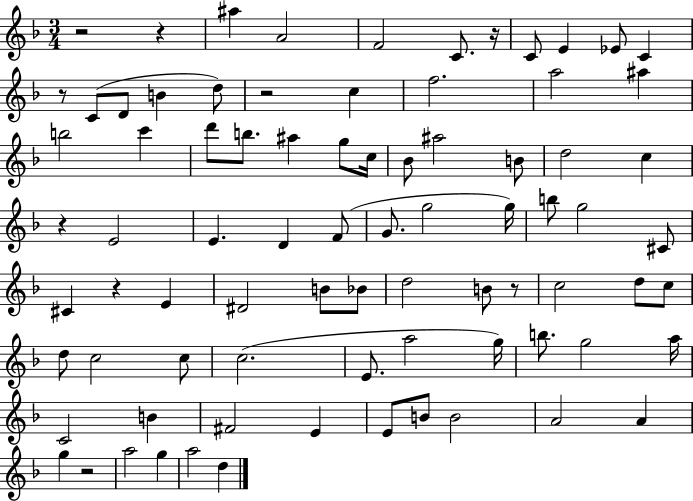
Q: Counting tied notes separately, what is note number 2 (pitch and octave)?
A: A4